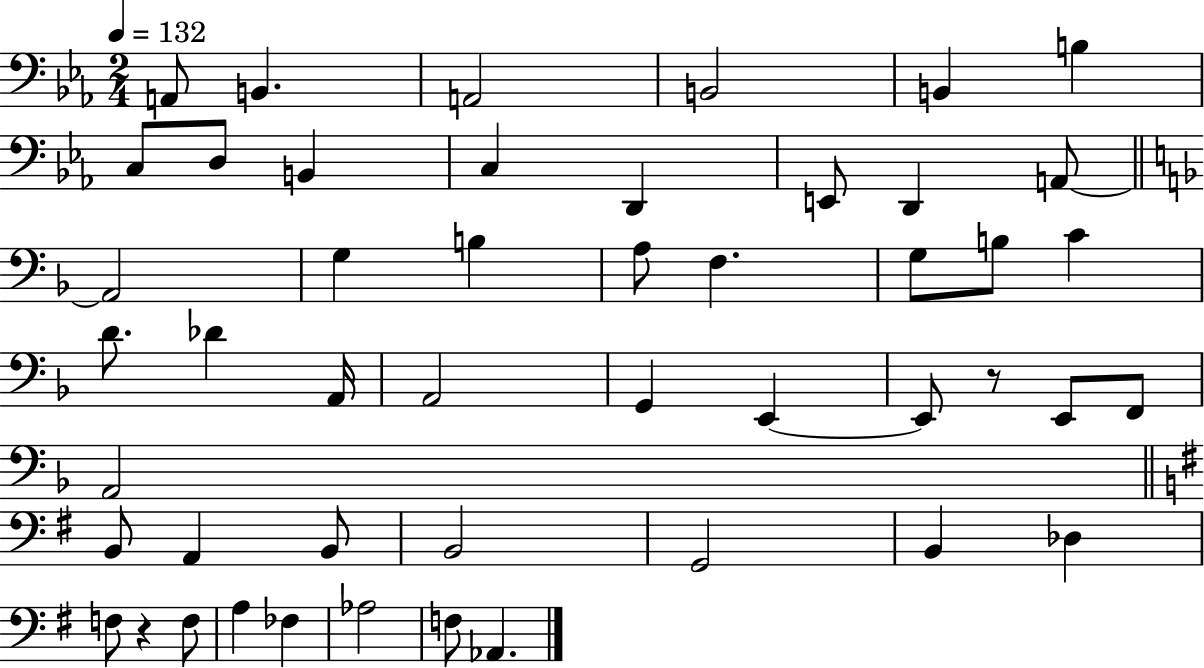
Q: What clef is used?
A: bass